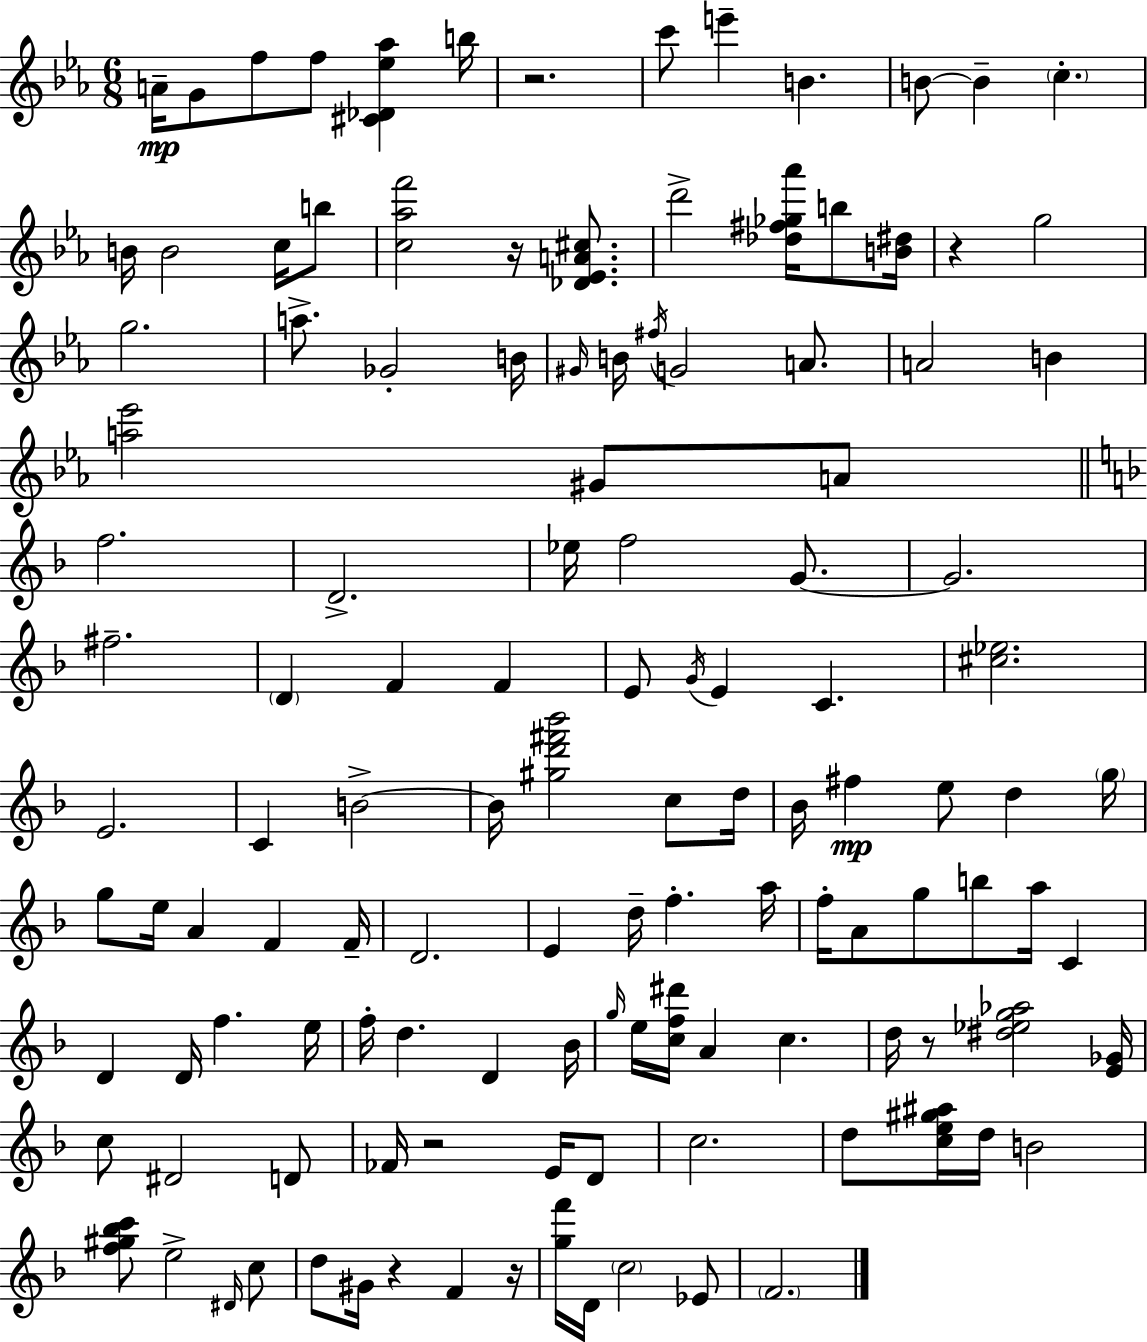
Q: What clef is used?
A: treble